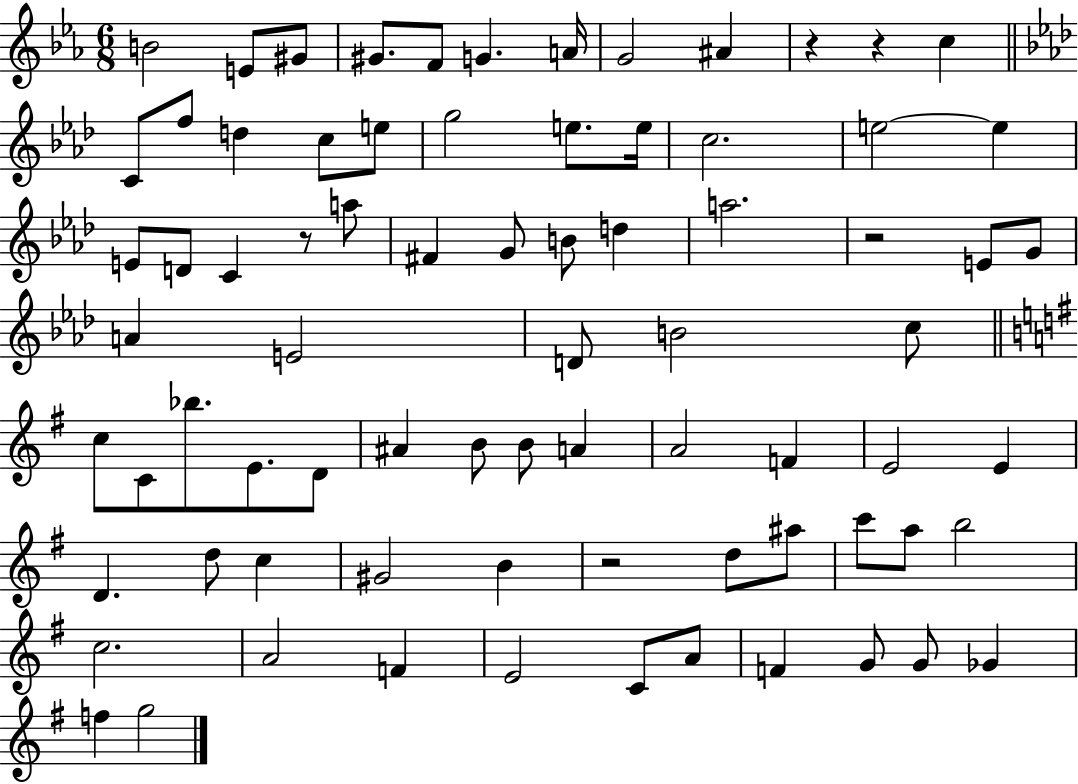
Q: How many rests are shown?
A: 5